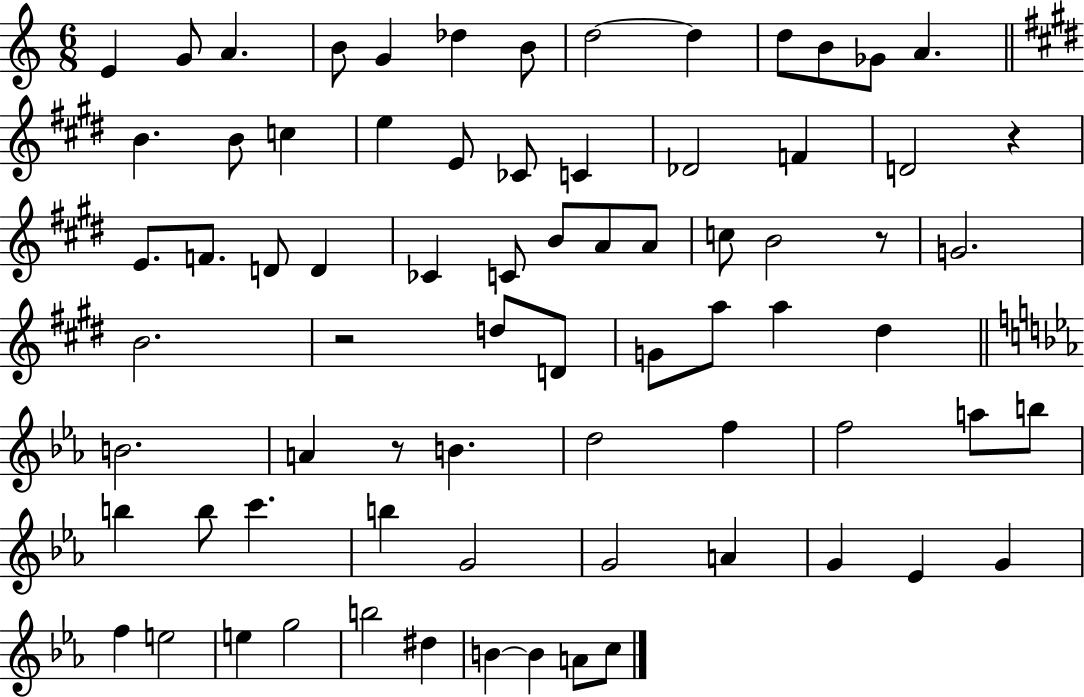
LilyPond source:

{
  \clef treble
  \numericTimeSignature
  \time 6/8
  \key c \major
  e'4 g'8 a'4. | b'8 g'4 des''4 b'8 | d''2~ d''4 | d''8 b'8 ges'8 a'4. | \break \bar "||" \break \key e \major b'4. b'8 c''4 | e''4 e'8 ces'8 c'4 | des'2 f'4 | d'2 r4 | \break e'8. f'8. d'8 d'4 | ces'4 c'8 b'8 a'8 a'8 | c''8 b'2 r8 | g'2. | \break b'2. | r2 d''8 d'8 | g'8 a''8 a''4 dis''4 | \bar "||" \break \key ees \major b'2. | a'4 r8 b'4. | d''2 f''4 | f''2 a''8 b''8 | \break b''4 b''8 c'''4. | b''4 g'2 | g'2 a'4 | g'4 ees'4 g'4 | \break f''4 e''2 | e''4 g''2 | b''2 dis''4 | b'4~ b'4 a'8 c''8 | \break \bar "|."
}